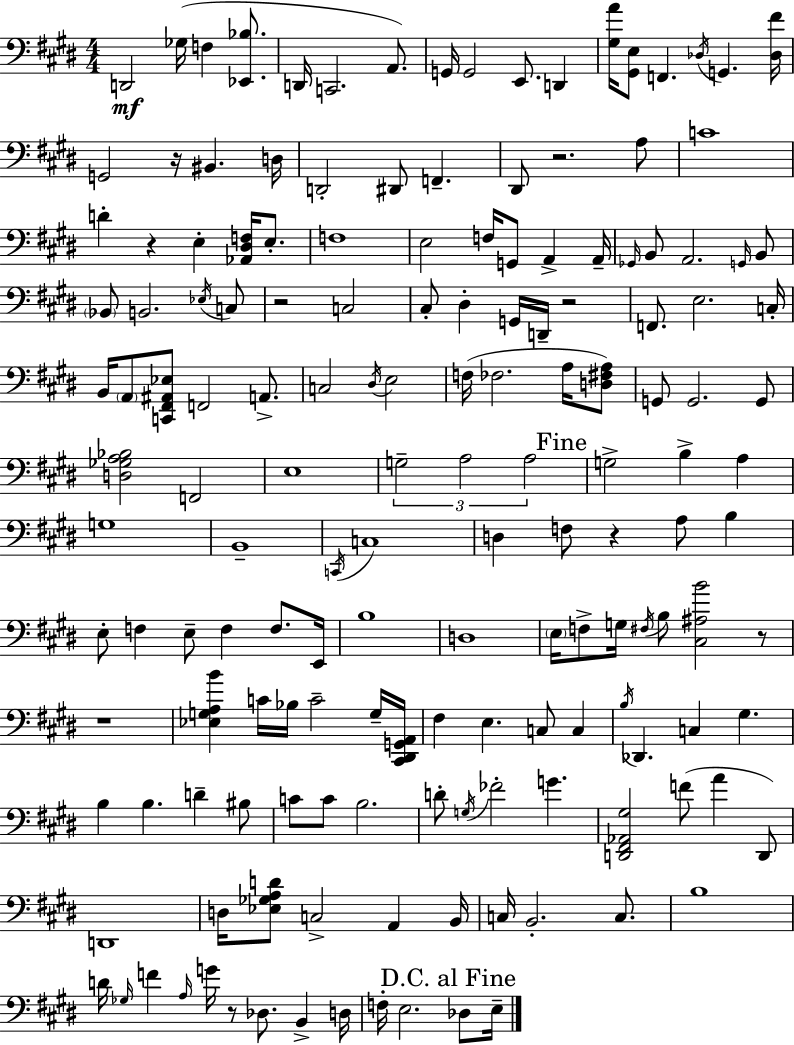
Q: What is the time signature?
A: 4/4